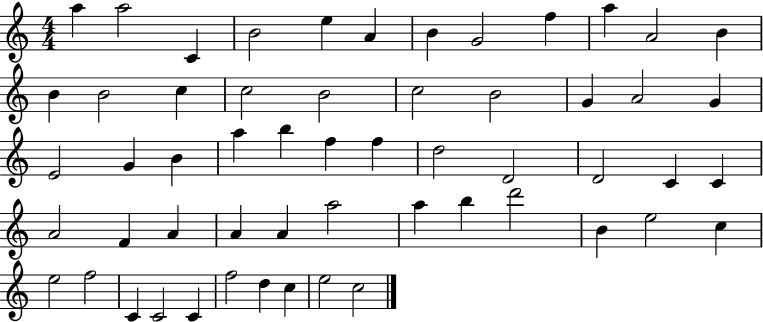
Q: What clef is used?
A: treble